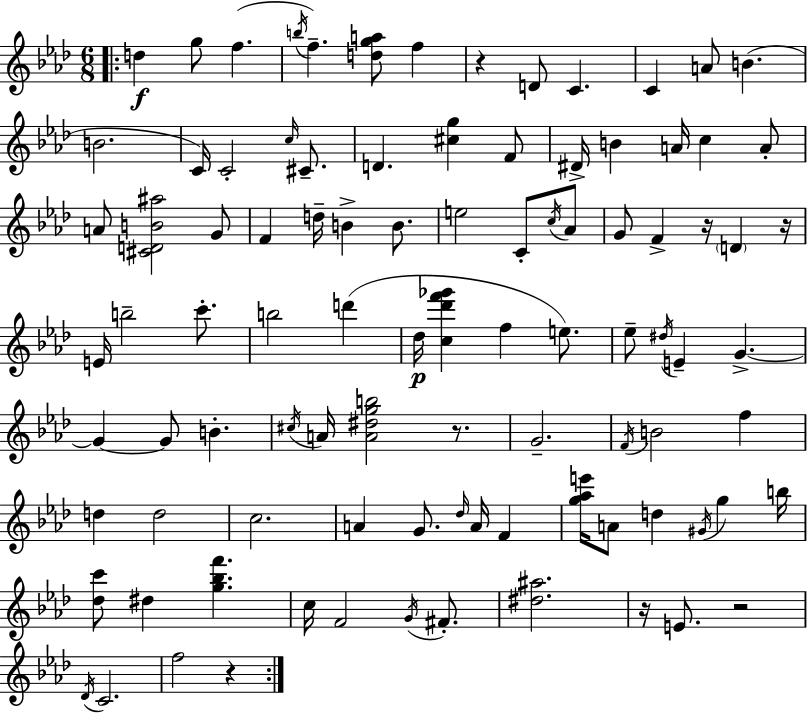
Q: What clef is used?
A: treble